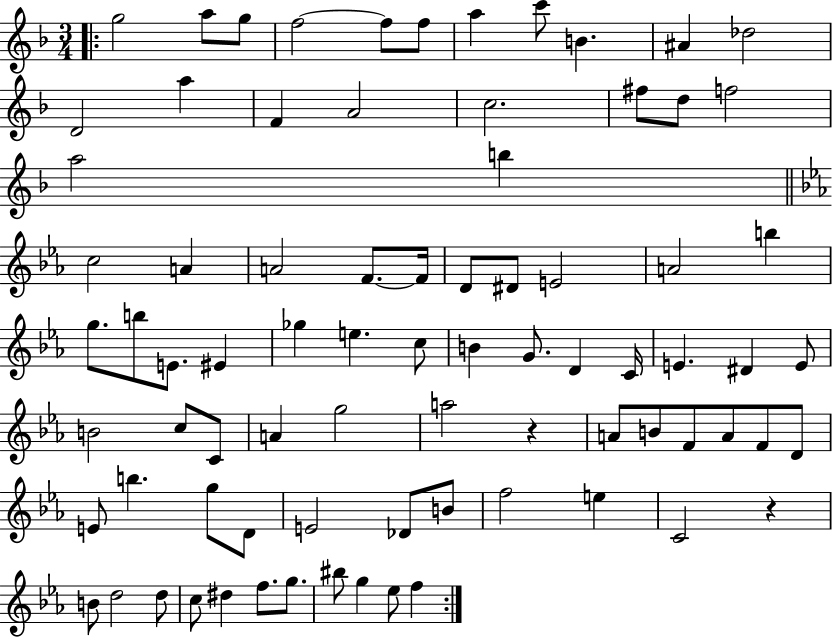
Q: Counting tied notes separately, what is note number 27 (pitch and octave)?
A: D4